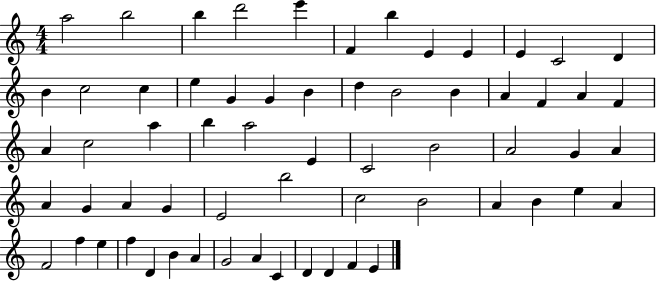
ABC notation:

X:1
T:
M:4/4
L:1/8
K:C
a4 b4 | b2 d'4 e'2 | F2 b2 E2 E2 | E2 C4 D2 |
B2 c4 c2 | e2 G2 G2 B2 | d2 B4 B2 | A2 F2 A2 F2 |
A2 c4 a2 | b2 a4 E2 | C4 B4 | A4 G2 A2 |
A2 G2 A2 G2 | E4 b4 | c4 B4 | A2 B2 e2 A2 |
F4 f2 e2 | f2 D2 B2 A2 | G4 A2 C2 | D2 D2 F2 E2 |]